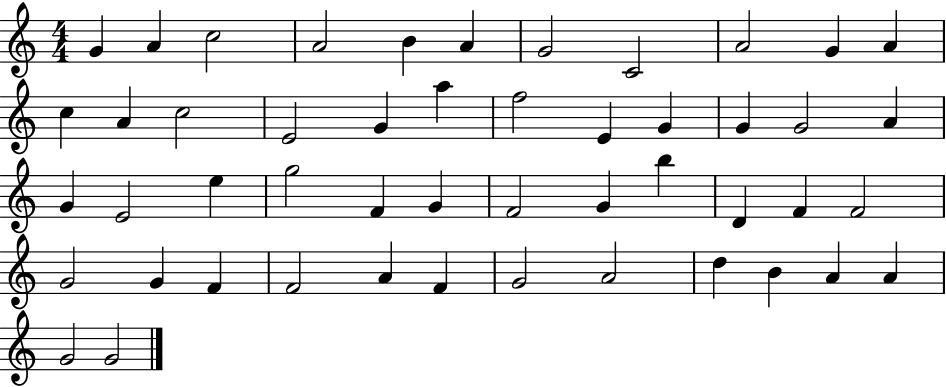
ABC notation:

X:1
T:
M:4/4
L:1/8
K:C
G2 A2 c4 | A4 B2 A2 | G4 C4 | A4 G2 A2 |
c2 A2 c4 | E4 G2 a2 | f4 E2 G2 | G2 G4 A2 |
G2 E4 e2 | g4 F2 G2 | F4 G2 b2 | D2 F2 F4 |
G4 G2 F2 | F4 A2 F2 | G4 A4 | d2 B2 A2 A2 |
G4 G4 |]